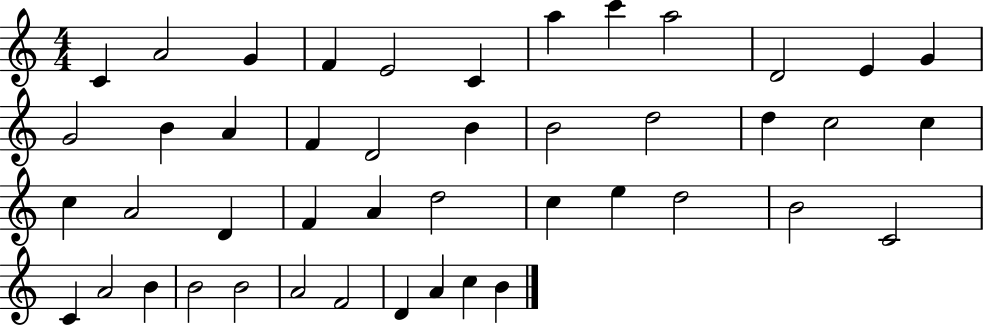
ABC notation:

X:1
T:
M:4/4
L:1/8
K:C
C2 A4 G2 | F2 E4 C2 | a2 c'2 a4 | D4 E2 G2 |
G4 B2 A2 | F2 D4 B2 | B4 d4 | d2 c4 c2 |
c2 A4 D2 | F2 A2 d4 | c2 e2 d4 | B4 C4 |
C2 A4 B2 | B4 B4 | A4 F4 | D2 A2 c2 B2 |]